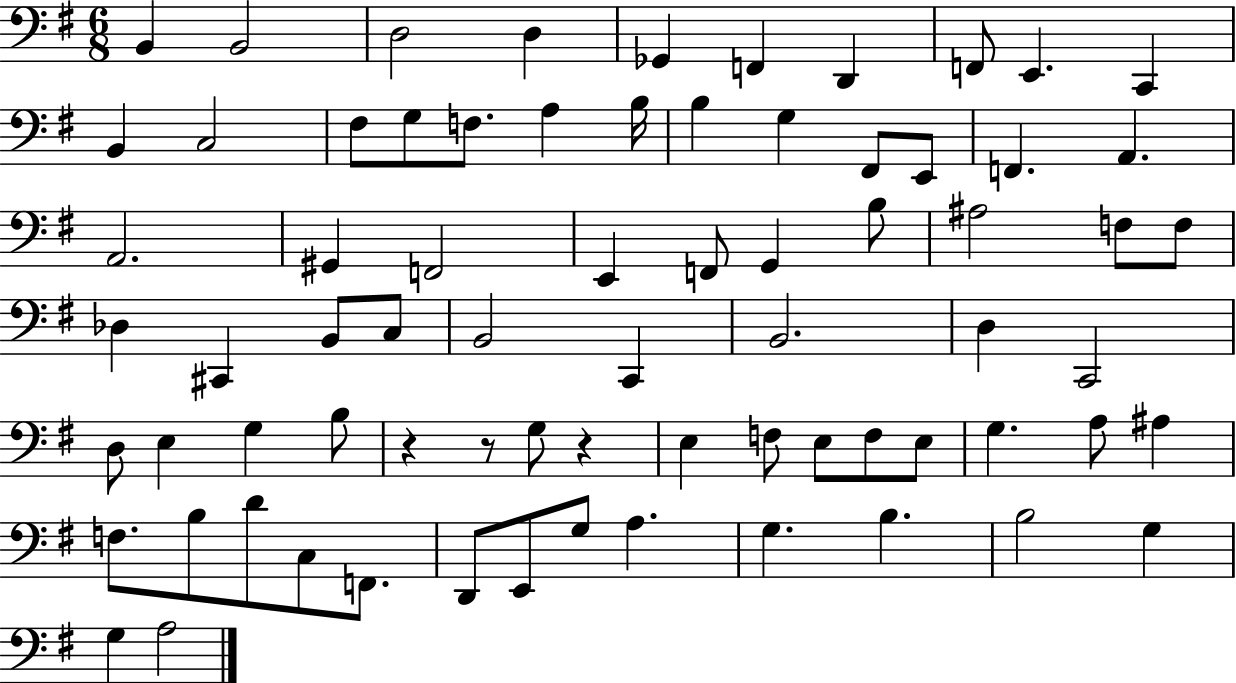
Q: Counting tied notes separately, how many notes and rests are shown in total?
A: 73